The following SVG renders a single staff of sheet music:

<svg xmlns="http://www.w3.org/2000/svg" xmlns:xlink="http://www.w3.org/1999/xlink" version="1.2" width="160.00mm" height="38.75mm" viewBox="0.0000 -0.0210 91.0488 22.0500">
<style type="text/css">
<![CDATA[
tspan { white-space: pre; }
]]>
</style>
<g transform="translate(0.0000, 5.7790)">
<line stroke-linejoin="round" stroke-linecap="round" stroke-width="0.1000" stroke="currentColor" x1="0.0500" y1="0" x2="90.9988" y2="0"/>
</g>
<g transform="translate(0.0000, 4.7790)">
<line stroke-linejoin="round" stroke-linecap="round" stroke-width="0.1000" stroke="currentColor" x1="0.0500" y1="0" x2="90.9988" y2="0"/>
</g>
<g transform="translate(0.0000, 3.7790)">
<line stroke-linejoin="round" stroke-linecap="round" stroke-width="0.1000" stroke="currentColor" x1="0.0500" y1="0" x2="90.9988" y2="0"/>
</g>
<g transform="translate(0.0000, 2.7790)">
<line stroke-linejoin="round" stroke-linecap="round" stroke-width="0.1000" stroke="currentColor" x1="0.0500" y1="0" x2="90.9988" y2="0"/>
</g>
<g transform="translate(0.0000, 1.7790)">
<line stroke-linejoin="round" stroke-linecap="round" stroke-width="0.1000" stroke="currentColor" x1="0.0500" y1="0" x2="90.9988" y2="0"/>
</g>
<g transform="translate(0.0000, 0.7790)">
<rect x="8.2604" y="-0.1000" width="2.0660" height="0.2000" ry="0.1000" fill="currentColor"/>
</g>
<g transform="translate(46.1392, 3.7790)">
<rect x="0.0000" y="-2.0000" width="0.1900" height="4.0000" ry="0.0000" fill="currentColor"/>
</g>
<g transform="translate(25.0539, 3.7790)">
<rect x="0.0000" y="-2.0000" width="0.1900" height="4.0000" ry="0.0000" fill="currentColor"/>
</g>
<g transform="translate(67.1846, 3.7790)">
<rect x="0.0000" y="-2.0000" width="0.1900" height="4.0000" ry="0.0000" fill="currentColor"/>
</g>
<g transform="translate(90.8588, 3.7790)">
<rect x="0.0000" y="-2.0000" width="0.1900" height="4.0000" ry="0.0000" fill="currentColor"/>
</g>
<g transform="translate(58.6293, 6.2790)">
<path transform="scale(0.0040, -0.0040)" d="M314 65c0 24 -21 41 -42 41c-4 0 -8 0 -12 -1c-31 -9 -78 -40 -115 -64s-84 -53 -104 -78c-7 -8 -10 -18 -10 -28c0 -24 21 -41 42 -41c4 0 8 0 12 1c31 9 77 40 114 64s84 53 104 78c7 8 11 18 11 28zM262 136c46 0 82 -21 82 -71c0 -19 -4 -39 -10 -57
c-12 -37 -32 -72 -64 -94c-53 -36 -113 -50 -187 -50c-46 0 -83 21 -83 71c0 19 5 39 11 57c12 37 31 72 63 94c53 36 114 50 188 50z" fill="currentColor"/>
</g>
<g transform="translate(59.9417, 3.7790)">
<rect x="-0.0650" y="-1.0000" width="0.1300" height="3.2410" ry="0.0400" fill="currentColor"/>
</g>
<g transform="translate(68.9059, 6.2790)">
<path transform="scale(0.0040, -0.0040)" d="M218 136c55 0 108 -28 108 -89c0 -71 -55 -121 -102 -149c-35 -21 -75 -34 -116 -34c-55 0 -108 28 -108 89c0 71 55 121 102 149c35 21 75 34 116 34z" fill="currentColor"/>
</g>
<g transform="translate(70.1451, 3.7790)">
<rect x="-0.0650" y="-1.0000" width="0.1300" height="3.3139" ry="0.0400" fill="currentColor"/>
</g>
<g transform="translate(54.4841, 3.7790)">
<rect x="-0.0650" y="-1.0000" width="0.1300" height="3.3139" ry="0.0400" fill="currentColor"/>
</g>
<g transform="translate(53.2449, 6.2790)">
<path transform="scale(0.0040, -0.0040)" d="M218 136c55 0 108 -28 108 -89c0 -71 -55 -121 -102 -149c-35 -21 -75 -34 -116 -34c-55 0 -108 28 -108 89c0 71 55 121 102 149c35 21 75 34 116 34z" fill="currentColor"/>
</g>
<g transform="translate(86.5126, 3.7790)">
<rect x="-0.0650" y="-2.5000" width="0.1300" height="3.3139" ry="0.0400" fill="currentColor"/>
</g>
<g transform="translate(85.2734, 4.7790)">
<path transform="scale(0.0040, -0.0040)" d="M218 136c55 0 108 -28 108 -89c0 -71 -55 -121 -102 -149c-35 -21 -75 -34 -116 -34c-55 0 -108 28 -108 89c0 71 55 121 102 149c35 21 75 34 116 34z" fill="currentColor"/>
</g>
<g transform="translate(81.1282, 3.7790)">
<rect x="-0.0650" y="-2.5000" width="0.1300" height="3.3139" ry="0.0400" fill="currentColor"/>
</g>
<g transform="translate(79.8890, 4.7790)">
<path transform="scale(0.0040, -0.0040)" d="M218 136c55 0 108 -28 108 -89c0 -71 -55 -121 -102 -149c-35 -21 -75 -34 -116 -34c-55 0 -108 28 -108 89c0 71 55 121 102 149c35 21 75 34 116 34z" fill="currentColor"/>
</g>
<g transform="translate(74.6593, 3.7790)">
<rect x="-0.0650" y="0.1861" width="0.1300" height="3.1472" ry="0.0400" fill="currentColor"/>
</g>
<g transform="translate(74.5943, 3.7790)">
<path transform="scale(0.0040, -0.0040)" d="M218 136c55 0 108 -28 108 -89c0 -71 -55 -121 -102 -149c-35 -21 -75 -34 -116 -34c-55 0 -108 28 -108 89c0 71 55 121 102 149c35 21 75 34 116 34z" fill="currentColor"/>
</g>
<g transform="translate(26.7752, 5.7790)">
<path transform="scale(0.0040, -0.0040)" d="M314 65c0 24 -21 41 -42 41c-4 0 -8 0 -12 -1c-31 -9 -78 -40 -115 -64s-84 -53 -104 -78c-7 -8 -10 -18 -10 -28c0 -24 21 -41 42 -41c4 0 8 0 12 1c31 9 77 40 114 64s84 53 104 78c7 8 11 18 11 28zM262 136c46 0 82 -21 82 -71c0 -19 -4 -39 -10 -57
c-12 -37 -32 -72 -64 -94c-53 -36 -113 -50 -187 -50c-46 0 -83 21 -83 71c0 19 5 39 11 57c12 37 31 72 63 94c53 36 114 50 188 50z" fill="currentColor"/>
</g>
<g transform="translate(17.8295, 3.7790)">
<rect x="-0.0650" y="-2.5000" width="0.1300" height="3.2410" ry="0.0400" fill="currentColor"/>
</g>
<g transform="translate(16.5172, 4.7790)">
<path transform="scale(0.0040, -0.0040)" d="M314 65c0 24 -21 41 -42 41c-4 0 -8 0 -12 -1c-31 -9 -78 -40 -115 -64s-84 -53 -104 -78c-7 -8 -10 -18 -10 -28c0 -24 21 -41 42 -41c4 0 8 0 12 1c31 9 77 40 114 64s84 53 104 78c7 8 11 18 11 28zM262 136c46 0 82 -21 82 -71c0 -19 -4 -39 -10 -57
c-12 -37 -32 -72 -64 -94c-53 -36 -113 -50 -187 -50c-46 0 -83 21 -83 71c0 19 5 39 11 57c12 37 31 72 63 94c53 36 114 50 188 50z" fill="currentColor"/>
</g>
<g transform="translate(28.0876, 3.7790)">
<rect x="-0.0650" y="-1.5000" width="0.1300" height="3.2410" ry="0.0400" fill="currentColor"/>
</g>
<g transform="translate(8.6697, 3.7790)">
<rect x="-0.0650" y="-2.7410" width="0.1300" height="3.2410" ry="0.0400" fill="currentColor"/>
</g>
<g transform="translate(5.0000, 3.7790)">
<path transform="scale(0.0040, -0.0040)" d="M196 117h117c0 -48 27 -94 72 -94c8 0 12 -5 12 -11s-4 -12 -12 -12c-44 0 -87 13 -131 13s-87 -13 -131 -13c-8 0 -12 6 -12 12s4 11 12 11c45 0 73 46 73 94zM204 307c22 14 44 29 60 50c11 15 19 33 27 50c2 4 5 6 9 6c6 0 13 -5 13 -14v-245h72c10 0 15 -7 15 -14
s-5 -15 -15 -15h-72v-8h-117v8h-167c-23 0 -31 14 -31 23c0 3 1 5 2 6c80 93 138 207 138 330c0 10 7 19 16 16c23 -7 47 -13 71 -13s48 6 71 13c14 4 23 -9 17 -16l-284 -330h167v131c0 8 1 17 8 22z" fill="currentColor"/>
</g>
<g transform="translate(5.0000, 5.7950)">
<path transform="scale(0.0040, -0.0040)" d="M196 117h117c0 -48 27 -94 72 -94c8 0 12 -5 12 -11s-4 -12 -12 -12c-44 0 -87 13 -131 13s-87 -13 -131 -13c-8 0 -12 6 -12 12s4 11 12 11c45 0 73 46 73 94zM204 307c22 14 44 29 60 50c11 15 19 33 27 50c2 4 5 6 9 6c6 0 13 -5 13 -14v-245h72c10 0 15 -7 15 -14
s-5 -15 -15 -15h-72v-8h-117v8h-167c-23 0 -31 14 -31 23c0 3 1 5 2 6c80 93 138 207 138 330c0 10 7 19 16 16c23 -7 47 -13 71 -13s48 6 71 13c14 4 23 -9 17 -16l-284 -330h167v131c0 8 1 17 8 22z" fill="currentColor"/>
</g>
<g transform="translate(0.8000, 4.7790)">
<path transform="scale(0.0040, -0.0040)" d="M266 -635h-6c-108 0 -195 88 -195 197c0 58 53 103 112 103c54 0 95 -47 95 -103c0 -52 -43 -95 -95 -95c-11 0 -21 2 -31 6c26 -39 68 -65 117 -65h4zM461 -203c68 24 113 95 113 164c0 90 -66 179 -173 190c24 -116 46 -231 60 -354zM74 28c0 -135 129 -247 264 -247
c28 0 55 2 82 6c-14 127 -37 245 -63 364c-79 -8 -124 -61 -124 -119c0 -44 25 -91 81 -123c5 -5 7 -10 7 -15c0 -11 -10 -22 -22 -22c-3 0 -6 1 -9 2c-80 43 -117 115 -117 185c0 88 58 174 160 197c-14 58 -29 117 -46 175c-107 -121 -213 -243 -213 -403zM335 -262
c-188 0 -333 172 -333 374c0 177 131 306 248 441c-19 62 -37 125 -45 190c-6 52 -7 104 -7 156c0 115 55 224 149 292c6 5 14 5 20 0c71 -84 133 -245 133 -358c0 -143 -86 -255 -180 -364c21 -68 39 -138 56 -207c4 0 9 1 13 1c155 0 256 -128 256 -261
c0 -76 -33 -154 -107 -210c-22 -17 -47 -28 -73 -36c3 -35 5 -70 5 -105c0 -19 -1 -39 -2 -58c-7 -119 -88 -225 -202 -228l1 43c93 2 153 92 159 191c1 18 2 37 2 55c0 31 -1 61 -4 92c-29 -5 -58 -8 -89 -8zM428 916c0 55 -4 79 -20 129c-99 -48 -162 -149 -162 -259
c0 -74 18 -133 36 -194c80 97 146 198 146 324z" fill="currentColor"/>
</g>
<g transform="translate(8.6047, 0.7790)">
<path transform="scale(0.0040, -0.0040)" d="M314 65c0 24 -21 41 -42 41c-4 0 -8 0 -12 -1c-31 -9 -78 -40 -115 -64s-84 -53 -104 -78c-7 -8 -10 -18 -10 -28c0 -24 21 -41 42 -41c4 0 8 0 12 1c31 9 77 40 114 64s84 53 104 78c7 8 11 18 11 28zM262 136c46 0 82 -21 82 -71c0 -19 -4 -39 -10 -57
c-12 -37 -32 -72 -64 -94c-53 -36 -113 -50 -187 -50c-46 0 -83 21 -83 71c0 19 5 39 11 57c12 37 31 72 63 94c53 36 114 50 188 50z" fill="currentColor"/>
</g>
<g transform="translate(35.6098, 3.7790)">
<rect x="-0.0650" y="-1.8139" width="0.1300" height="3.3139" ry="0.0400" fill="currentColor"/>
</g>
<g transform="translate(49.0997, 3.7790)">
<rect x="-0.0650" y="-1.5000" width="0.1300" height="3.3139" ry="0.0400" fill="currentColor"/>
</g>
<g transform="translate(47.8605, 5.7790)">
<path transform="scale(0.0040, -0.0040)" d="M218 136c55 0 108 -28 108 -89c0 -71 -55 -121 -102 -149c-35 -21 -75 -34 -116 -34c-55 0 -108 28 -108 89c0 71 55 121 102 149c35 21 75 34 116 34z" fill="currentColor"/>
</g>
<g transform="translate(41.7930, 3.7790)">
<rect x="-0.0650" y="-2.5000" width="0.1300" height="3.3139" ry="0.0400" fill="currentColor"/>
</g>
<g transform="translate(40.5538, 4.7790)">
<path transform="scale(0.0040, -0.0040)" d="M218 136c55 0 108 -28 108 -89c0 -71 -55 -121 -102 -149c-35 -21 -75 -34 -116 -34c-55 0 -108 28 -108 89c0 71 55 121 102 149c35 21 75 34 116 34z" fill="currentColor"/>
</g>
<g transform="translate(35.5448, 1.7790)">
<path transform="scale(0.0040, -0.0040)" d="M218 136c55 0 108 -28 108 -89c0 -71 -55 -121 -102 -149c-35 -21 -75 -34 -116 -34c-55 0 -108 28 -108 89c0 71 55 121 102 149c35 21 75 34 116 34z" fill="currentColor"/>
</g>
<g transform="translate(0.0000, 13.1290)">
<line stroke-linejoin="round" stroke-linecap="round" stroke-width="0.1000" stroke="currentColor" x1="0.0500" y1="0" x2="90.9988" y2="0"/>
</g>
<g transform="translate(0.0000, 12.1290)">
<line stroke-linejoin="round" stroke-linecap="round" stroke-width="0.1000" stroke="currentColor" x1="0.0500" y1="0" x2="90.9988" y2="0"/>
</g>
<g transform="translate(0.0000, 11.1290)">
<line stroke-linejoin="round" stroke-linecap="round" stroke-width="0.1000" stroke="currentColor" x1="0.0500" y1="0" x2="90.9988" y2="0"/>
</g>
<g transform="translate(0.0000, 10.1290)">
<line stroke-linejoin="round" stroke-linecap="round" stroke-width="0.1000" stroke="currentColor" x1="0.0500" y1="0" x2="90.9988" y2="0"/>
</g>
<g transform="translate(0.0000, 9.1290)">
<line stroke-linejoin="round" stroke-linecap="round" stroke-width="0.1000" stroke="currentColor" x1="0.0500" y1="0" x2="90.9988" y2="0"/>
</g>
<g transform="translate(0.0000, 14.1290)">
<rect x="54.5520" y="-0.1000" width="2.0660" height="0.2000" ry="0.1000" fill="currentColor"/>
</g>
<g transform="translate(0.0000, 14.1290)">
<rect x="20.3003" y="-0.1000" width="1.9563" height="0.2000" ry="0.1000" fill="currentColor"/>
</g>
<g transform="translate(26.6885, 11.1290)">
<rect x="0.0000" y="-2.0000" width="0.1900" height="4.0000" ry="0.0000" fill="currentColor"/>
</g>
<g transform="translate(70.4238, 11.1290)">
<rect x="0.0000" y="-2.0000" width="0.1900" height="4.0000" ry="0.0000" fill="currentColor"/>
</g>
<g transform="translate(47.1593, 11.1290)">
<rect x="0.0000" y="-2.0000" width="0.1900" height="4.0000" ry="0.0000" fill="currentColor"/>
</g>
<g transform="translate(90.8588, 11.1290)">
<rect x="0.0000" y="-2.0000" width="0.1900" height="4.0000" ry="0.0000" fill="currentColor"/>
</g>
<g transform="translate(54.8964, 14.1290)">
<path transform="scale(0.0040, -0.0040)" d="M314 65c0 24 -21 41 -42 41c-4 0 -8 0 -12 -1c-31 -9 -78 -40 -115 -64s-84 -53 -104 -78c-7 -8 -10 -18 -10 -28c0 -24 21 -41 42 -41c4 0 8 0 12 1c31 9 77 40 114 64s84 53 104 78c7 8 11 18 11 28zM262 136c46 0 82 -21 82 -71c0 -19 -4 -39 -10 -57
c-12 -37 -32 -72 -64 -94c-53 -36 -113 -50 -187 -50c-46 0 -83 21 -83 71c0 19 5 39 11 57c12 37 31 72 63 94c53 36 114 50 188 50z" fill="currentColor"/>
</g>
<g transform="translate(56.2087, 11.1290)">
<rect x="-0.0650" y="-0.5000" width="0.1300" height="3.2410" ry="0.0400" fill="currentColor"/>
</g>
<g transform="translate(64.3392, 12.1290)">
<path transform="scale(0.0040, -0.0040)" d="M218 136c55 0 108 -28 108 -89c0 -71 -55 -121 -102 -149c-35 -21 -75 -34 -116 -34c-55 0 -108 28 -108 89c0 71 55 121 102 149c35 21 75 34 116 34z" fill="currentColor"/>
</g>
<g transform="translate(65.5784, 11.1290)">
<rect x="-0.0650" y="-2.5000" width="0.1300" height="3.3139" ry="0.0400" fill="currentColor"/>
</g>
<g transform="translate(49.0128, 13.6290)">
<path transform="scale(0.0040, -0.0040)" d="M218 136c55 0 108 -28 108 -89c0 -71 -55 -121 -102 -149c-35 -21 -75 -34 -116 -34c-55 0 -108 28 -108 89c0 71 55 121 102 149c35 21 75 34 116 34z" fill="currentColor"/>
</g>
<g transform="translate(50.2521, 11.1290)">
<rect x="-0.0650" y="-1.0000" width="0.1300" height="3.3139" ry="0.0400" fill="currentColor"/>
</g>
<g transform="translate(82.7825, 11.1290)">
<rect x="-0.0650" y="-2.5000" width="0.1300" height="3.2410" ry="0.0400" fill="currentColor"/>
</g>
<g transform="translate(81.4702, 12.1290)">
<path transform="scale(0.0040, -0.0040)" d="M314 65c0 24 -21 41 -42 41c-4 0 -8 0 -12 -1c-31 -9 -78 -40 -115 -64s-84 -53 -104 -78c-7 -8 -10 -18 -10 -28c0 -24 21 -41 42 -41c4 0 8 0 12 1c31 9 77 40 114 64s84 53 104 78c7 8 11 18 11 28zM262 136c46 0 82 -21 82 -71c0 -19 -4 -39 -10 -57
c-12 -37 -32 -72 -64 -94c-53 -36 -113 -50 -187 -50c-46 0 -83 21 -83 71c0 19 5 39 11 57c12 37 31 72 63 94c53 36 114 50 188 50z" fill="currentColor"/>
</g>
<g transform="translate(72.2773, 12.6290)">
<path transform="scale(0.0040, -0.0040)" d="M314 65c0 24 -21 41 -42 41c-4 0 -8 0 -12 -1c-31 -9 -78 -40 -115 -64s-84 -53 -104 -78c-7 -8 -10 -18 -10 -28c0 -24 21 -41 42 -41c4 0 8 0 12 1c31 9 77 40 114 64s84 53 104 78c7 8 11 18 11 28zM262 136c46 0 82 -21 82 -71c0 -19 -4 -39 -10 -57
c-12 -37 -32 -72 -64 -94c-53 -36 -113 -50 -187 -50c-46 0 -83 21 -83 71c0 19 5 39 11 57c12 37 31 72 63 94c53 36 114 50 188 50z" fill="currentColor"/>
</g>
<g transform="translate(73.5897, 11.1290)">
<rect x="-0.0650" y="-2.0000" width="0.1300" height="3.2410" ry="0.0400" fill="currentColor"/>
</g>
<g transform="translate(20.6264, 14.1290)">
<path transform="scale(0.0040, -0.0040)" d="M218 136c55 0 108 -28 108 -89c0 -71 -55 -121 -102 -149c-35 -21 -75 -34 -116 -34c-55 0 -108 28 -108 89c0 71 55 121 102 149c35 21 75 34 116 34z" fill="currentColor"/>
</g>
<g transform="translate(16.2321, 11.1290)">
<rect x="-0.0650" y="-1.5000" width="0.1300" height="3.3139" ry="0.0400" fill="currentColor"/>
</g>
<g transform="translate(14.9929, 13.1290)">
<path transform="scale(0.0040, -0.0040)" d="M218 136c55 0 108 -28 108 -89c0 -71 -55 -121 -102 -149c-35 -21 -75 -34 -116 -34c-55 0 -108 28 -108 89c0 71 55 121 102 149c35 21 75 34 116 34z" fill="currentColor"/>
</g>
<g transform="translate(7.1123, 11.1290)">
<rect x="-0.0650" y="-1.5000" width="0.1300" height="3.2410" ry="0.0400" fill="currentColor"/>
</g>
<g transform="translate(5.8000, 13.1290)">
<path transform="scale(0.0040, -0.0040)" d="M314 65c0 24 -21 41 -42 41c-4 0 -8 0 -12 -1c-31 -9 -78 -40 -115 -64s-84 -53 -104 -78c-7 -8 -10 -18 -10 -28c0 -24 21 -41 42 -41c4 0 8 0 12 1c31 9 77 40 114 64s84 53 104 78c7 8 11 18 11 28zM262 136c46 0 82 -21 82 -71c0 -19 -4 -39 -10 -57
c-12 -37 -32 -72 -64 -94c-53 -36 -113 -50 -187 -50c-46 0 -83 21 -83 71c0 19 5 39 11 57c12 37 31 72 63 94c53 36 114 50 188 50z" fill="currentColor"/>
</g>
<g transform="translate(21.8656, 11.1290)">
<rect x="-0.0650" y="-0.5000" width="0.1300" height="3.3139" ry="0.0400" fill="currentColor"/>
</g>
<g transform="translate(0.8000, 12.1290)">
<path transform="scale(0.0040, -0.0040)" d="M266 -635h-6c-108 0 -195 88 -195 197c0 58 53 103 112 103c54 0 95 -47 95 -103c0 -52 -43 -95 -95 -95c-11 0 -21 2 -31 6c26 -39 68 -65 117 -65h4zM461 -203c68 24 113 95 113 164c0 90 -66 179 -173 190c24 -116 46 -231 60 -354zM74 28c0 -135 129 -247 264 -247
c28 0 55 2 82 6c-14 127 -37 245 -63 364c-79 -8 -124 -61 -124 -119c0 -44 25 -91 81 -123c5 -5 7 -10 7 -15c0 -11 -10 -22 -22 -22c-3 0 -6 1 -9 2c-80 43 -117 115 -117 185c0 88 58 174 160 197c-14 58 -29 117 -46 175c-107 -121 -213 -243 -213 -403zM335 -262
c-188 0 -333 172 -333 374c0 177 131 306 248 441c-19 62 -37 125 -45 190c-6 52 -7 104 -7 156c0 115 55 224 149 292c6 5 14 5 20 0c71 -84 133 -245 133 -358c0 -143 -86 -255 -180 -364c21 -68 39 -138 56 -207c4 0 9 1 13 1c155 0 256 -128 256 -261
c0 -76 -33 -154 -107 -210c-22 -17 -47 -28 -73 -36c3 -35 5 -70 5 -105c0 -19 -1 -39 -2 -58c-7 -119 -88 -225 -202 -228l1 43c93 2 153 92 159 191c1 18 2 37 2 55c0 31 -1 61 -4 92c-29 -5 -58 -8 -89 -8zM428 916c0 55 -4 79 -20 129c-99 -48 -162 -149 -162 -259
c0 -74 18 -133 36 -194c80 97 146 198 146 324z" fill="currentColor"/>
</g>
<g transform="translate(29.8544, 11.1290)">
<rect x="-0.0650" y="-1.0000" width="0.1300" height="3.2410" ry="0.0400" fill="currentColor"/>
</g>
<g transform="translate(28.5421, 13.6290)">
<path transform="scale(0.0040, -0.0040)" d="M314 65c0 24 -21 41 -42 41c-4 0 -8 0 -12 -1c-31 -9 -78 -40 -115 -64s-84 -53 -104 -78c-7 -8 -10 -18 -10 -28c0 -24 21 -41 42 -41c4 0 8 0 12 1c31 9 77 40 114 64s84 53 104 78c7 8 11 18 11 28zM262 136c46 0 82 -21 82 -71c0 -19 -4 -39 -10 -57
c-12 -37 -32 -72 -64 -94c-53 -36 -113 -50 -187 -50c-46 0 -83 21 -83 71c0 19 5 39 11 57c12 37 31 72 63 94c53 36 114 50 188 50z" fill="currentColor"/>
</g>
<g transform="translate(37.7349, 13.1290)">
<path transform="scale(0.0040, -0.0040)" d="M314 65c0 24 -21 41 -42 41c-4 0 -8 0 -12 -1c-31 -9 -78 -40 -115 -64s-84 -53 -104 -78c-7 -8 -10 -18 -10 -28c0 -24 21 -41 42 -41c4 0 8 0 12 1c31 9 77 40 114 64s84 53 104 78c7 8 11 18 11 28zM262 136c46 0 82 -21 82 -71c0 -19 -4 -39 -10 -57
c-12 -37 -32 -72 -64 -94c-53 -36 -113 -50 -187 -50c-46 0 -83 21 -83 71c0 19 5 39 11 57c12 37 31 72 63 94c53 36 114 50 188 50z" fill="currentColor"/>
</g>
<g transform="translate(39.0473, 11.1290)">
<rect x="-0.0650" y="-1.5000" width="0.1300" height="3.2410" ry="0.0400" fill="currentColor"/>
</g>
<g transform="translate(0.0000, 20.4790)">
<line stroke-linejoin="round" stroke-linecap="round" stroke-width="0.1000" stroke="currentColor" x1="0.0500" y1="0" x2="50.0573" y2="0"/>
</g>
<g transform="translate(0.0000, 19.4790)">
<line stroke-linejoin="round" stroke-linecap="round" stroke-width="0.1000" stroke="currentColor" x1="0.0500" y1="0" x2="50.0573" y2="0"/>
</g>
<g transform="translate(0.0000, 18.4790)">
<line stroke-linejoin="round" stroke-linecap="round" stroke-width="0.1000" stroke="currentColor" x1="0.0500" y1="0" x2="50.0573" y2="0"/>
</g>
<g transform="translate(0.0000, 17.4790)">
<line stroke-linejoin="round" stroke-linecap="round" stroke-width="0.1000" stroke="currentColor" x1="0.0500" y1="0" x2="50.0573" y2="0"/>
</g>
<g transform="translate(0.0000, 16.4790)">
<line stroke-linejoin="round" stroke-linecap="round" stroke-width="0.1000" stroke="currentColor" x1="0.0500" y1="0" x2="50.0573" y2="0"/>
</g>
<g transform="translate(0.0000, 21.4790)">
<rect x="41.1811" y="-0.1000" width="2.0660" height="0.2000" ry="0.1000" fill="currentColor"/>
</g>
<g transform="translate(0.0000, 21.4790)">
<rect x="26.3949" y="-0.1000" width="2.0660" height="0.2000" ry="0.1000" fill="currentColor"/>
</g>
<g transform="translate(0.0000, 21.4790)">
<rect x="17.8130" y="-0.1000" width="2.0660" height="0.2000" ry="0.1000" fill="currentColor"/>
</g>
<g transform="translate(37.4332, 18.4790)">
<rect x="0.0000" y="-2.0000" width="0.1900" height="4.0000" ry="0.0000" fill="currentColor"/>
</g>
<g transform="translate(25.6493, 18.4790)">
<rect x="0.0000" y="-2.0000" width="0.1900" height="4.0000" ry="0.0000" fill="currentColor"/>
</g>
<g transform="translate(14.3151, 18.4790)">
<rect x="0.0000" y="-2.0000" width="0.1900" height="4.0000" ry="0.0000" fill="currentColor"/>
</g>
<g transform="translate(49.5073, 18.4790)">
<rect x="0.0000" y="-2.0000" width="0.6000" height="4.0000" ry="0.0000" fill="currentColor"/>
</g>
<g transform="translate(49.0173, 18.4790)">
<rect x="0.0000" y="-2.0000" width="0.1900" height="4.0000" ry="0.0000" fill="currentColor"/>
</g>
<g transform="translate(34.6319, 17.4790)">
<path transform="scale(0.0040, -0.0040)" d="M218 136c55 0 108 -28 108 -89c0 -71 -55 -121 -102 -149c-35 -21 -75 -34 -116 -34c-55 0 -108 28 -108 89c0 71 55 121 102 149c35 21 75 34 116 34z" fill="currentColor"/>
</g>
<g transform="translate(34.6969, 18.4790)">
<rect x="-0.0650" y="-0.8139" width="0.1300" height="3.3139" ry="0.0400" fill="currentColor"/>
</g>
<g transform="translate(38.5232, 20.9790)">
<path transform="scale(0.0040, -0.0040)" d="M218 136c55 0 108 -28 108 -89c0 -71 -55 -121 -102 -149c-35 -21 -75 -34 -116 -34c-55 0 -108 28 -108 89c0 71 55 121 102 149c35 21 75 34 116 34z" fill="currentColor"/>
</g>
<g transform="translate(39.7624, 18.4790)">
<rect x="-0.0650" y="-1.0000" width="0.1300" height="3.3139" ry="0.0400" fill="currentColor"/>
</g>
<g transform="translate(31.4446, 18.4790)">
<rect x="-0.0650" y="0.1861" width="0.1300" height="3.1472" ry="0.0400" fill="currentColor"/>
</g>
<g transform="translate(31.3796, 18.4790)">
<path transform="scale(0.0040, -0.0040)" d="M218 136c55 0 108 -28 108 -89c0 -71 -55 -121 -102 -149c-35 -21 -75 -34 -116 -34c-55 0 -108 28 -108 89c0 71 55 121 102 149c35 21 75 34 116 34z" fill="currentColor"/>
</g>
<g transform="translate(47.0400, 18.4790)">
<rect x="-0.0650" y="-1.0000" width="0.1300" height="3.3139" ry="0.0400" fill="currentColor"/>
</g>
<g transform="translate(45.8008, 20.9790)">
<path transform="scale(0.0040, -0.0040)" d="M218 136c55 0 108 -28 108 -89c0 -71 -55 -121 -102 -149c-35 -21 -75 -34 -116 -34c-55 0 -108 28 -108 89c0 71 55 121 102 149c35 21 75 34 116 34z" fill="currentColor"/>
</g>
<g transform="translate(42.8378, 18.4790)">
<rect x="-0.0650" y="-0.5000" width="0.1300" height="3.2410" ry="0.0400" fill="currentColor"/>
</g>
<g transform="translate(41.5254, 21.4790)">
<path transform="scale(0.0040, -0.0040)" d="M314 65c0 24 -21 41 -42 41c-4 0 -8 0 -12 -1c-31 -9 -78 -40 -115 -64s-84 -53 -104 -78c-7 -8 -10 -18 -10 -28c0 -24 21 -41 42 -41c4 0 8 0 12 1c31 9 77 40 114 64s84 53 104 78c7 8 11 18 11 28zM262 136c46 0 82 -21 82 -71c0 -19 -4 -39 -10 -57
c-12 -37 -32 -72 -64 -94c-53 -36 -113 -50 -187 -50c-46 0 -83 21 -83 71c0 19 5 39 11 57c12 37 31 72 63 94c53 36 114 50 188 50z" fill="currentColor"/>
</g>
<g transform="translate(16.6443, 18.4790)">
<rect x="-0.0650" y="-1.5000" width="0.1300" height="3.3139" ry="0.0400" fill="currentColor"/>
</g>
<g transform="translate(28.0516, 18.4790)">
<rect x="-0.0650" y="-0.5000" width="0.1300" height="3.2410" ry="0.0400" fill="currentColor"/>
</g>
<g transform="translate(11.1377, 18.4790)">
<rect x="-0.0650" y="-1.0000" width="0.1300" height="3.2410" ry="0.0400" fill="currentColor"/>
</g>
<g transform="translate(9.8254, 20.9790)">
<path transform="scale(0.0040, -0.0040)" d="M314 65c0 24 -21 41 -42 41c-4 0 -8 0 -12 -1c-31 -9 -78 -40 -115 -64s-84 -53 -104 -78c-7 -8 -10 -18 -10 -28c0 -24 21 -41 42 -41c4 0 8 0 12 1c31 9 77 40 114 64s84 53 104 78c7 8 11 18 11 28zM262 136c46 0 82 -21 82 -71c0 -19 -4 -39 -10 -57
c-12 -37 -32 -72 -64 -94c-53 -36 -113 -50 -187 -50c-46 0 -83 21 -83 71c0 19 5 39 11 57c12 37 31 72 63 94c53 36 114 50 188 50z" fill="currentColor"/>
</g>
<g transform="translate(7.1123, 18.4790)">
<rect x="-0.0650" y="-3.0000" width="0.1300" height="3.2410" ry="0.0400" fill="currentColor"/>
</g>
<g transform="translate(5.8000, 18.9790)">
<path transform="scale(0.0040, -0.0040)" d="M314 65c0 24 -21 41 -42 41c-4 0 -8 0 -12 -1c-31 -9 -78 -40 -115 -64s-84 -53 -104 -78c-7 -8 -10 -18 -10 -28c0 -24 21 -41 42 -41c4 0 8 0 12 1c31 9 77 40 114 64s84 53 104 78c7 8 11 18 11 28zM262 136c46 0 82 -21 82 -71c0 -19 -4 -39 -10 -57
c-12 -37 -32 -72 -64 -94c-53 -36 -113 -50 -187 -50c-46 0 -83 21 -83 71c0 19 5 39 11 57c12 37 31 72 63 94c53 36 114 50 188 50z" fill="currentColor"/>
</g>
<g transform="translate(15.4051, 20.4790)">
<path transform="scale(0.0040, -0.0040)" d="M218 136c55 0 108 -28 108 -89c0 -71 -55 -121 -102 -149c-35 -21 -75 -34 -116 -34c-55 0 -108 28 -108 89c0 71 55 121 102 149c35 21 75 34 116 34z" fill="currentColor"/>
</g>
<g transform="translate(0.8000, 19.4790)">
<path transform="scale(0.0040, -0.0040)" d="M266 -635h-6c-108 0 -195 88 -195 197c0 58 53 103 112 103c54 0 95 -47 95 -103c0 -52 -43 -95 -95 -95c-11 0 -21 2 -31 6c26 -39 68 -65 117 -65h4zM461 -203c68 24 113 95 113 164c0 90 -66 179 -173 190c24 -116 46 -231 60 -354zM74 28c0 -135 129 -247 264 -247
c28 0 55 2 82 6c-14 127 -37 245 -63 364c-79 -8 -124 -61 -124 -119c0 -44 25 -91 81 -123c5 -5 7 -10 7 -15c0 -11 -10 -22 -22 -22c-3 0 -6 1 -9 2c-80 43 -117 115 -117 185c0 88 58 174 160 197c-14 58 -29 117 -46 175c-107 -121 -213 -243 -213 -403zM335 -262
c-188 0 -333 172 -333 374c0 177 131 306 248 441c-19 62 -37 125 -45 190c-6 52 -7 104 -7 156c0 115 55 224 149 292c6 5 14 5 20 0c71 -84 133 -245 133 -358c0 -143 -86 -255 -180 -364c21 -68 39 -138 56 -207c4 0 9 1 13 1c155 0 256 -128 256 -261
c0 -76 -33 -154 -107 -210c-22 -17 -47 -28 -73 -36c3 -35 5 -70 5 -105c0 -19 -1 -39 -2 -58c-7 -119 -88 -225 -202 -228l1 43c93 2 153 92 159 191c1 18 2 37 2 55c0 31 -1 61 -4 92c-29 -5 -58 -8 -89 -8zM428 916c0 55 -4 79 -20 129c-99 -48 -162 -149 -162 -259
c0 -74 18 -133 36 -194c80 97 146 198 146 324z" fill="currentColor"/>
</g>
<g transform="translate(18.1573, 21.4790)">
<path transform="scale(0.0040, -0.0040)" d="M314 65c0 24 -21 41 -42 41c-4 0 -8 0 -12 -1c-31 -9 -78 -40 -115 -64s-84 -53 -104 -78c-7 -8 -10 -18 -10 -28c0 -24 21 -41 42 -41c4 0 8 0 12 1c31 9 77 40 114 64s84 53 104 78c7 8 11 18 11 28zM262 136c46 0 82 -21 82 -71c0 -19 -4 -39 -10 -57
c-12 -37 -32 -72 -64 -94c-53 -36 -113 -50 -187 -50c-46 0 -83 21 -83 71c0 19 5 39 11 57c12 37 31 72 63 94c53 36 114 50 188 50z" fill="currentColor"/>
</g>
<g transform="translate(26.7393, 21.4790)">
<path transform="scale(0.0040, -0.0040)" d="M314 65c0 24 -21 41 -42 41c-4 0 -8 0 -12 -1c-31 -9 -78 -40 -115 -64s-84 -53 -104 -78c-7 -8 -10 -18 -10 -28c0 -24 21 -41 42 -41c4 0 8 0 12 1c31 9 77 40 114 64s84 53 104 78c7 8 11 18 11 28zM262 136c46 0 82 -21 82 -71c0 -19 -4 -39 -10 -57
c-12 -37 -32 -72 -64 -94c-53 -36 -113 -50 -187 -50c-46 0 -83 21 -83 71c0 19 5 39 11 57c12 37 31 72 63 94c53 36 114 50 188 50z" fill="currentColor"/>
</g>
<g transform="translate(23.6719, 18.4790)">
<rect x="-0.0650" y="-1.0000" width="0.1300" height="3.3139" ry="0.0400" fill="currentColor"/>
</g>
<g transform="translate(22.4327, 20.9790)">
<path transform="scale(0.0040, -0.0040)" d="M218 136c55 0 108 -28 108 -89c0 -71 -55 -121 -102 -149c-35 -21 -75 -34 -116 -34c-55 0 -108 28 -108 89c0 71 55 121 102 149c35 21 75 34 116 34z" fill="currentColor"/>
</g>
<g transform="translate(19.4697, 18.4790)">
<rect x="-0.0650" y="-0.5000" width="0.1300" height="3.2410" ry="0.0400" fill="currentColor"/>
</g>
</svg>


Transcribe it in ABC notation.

X:1
T:
M:4/4
L:1/8
K:C
a4 G4 | E4 f2 G2 | E2 D2 D4 | D2 B2 G2 G2 |
E4 E2 C2 | D4 E4 | D2 C4 G2 | F4 G4 |
A4 D4 | E2 C4 D2 | C4 B2 d2 | D2 C4 D2 |]